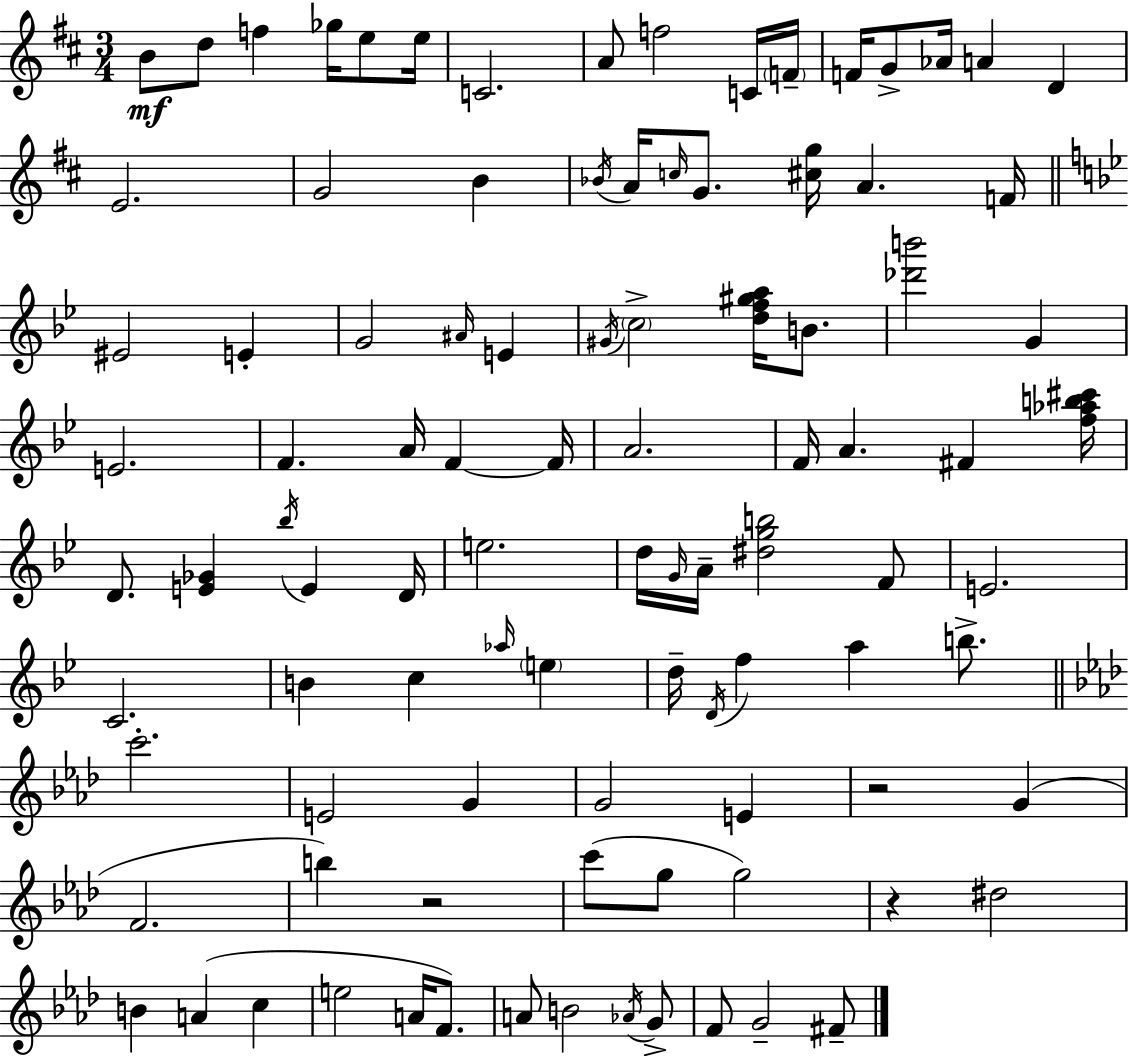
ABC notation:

X:1
T:
M:3/4
L:1/8
K:D
!mf!B d =f2 _g/2 e e/2 | =C6 | A =f4 =C/2 !tenuto!=F/2 | =F/2 !accent!G _A/2 =A2 D2 |
E6 | G4 B2 | {/_B/2} A/2 {=c/2} G3/2 [^cg]/2 A3 =F/2 ||
K:Gm
^E4 .=E2 | G4 {^A/2} =E2 | {/^G/2} !accent!c4 [df^ga]/2 =B3/2 | [_d'=b']4 G2 |
=E6 | F3 A/2 F2- F/2 | A6 | F/2 A3 ^F2 [=f_a=b^c']/2 |
D3/2 [=E_G]2 {/b/2} =E2 D/2 | =e6 | d/2 {G/2} !tenuto!A/2 [^dg=b]4 F | =E6 |
C6 | =B2 c2 {_a/2} =e2 | !tenuto!d/2 {/D/2} f2 a2 !accent!=b3/2 ||
K:Fm
.c'6 | =E4 G2 | G4 =E2 | z4 (G2 |
F6 | =b2) z4 | (c' g g4) | z2 ^d4 |
=B2 (=A2 c2 | =e4 =A/2 F3/2) | =A =B4 {/_A/2} !accent!G | F !tenuto!G4 !tenuto!^F |]